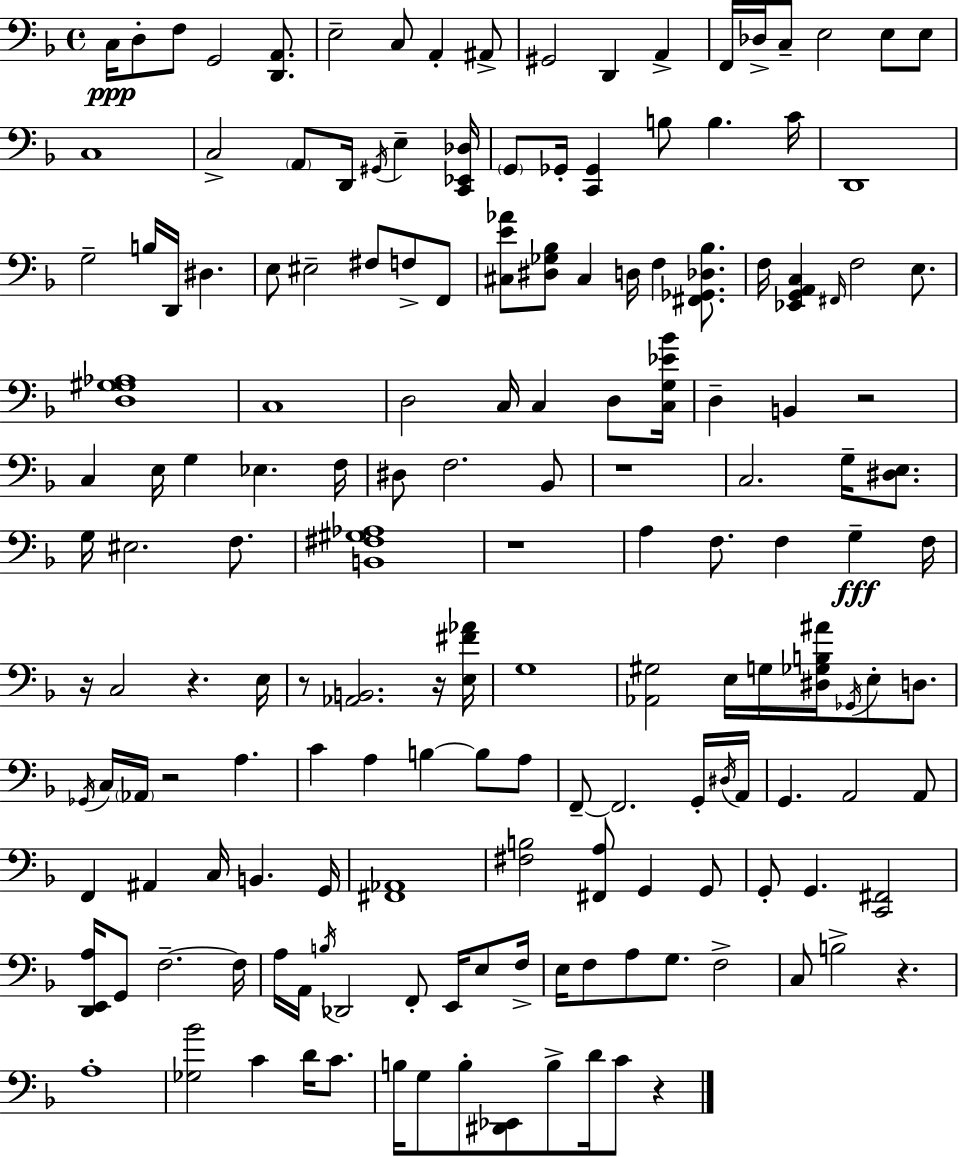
C3/s D3/e F3/e G2/h [D2,A2]/e. E3/h C3/e A2/q A#2/e G#2/h D2/q A2/q F2/s Db3/s C3/e E3/h E3/e E3/e C3/w C3/h A2/e D2/s {G#2/s} E3/q [C2,Eb2,Db3]/s G2/e Gb2/s [C2,Gb2]/q B3/e B3/q. C4/s D2/w G3/h B3/s D2/s D#3/q. E3/e E#3/h F#3/e F3/e F2/e [C#3,E4,Ab4]/e [D#3,Gb3,Bb3]/e C#3/q D3/s F3/q [F#2,Gb2,Db3,Bb3]/e. F3/s [Eb2,G2,A2,C3]/q {F#2/s} F3/h E3/e. [D3,G#3,G3,Ab3]/w C3/w D3/h C3/s C3/q D3/e [C3,G3,Eb4,Bb4]/s D3/q B2/q R/h C3/q E3/s G3/q Eb3/q. F3/s D#3/e F3/h. Bb2/e R/w C3/h. G3/s [D#3,E3]/e. G3/s E#3/h. F3/e. [B2,F#3,G#3,Ab3]/w R/w A3/q F3/e. F3/q G3/q F3/s R/s C3/h R/q. E3/s R/e [Ab2,B2]/h. R/s [E3,F#4,Ab4]/s G3/w [Ab2,G#3]/h E3/s G3/s [D#3,Gb3,B3,A#4]/s {Gb2/s} E3/e D3/e. {Gb2/s} C3/s Ab2/s R/h A3/q. C4/q A3/q B3/q B3/e A3/e F2/e F2/h. G2/s {D#3/s} A2/s G2/q. A2/h A2/e F2/q A#2/q C3/s B2/q. G2/s [F#2,Ab2]/w [F#3,B3]/h [F#2,A3]/e G2/q G2/e G2/e G2/q. [C2,F#2]/h [D2,E2,A3]/s G2/e F3/h. F3/s A3/s A2/s {B3/s} Db2/h F2/e E2/s E3/e F3/s E3/s F3/e A3/e G3/e. F3/h C3/e B3/h R/q. A3/w [Gb3,Bb4]/h C4/q D4/s C4/e. B3/s G3/e B3/e [D#2,Eb2]/e B3/e D4/s C4/e R/q